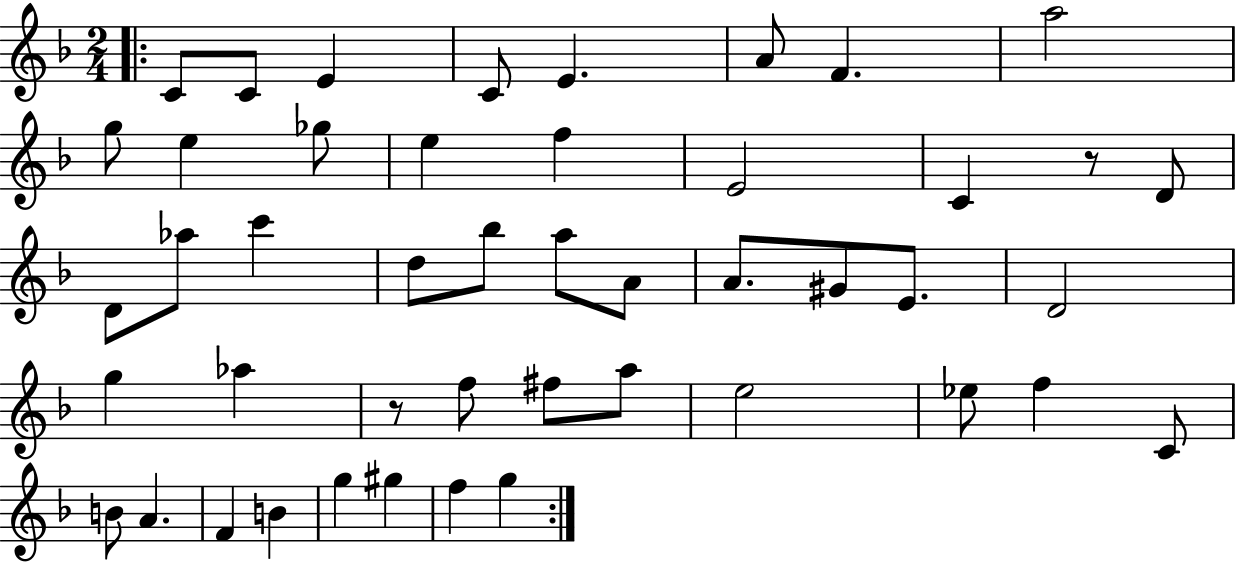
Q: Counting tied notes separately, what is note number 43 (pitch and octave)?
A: F5